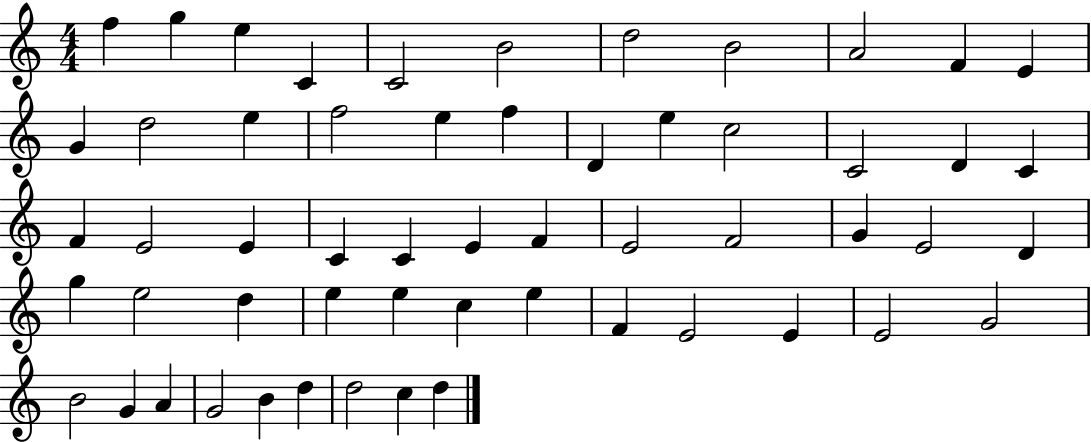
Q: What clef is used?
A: treble